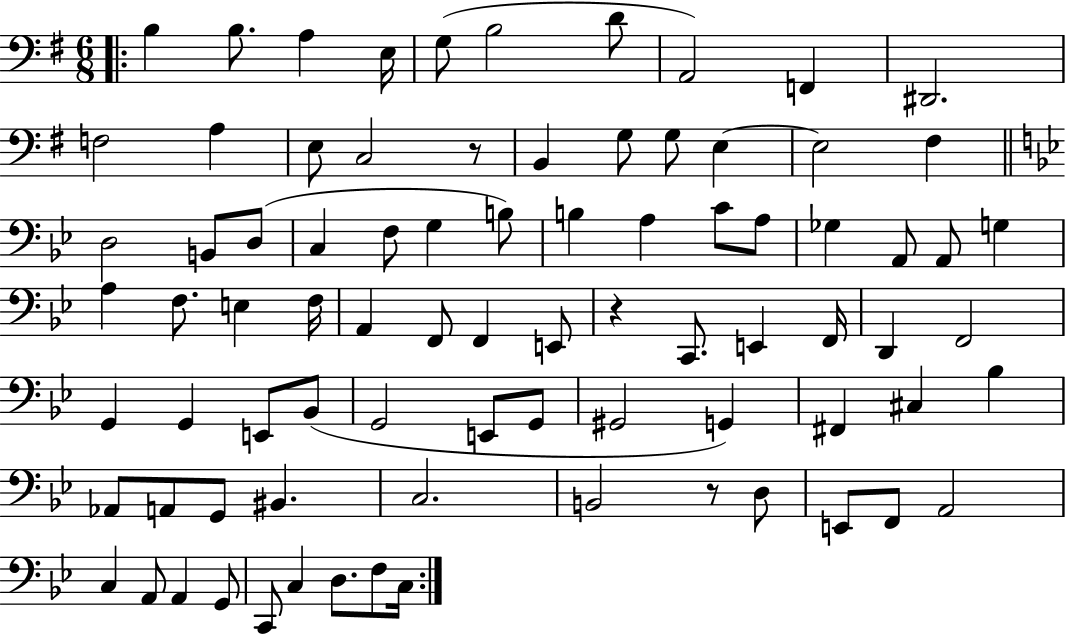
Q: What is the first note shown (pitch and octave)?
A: B3